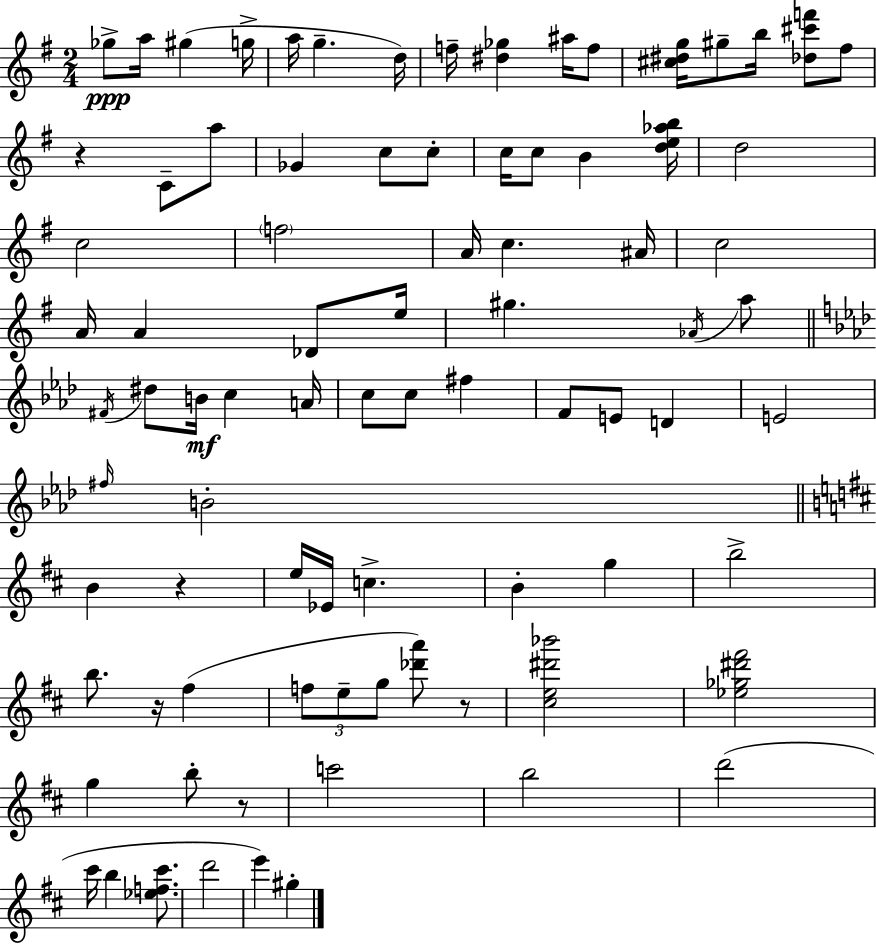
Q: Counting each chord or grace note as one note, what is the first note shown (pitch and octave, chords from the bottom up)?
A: Gb5